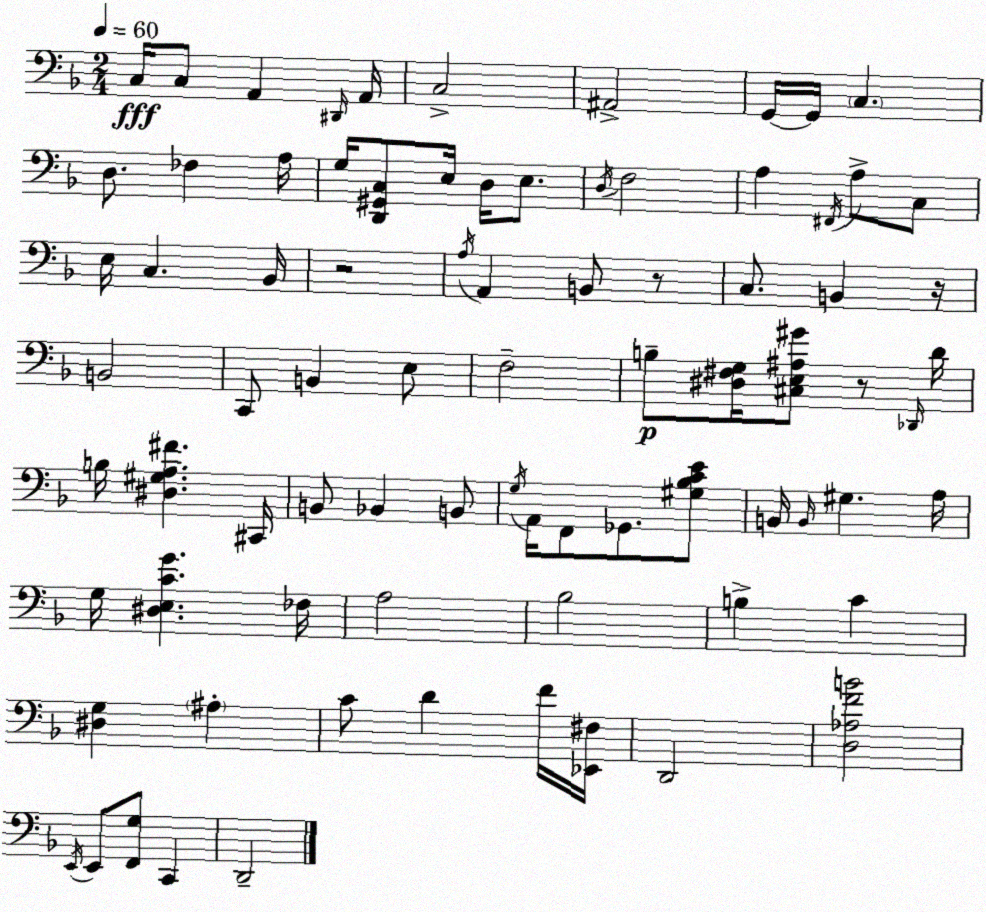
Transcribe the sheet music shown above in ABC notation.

X:1
T:
M:2/4
L:1/8
Q:1/4=60
K:F clef=bass
!fff!C,/2 C, A,,2 {^D,,/2} A,,/2 | !accent!C,4 | !accent!^A,,4 | G,,/2- G,,/2 C,3 |
D,3/2 _F,2 A,/2 | G,/2 [D,,^G,,C,] E,/2 D,/2 E,3/2 | {/D,/2} F,4 | A,2 {/^F,,/2} !accent!A, C, |
E,/2 C,3 B,,/2 | z4 | {/A,/2} A,,2 =B,, z | C,3/2 =B,,2 z/2 |
=B,,4 | C,, =B,,2 E, | !tenuto!F,4 | !p!!tenuto!=B, [^D,^F,G,]/2 [^C,E,^A,^G] z {_D,,/2} =D/2 |
=B,/2 [^D,^G,A,^F]3 ^C,,/2 | =B,, _B,,2 =B,, | {/G,/2} A,,/2 F,, _G,,3/2 [^G,B,CE] | =B,,/2 {=B,,/2} ^G,3 A,/2 |
G,/2 [^D,E,CG]3 _F,/2 | A,4 | B,4 | !accent!=B,2 C2 |
[^D,G,]2 .^A,2 | C D2 F/2 [_E,,^F,]/2 | D,,4 | [D,_A,F=B]4 |
{/E,,/2} E,, [F,,G,] C,,2 | !tenuto!D,,4 |]